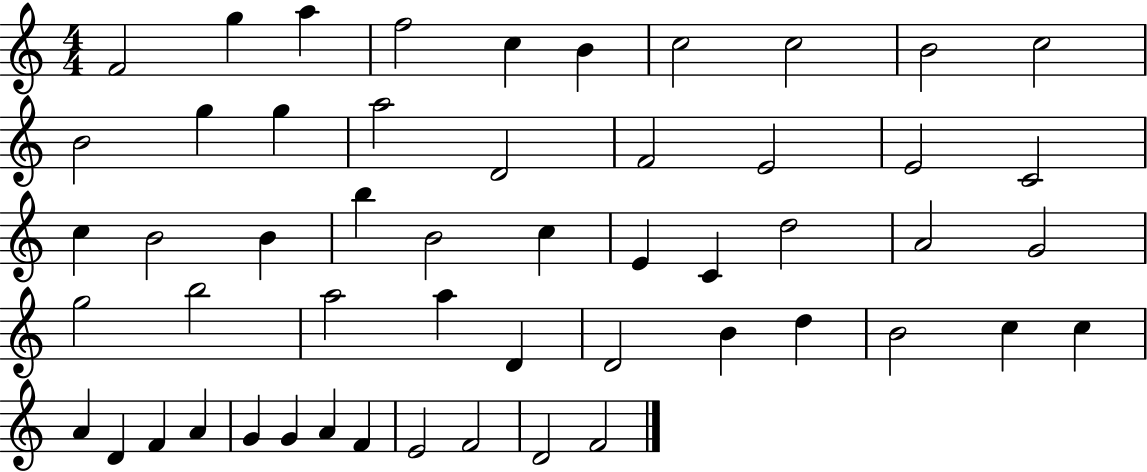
{
  \clef treble
  \numericTimeSignature
  \time 4/4
  \key c \major
  f'2 g''4 a''4 | f''2 c''4 b'4 | c''2 c''2 | b'2 c''2 | \break b'2 g''4 g''4 | a''2 d'2 | f'2 e'2 | e'2 c'2 | \break c''4 b'2 b'4 | b''4 b'2 c''4 | e'4 c'4 d''2 | a'2 g'2 | \break g''2 b''2 | a''2 a''4 d'4 | d'2 b'4 d''4 | b'2 c''4 c''4 | \break a'4 d'4 f'4 a'4 | g'4 g'4 a'4 f'4 | e'2 f'2 | d'2 f'2 | \break \bar "|."
}